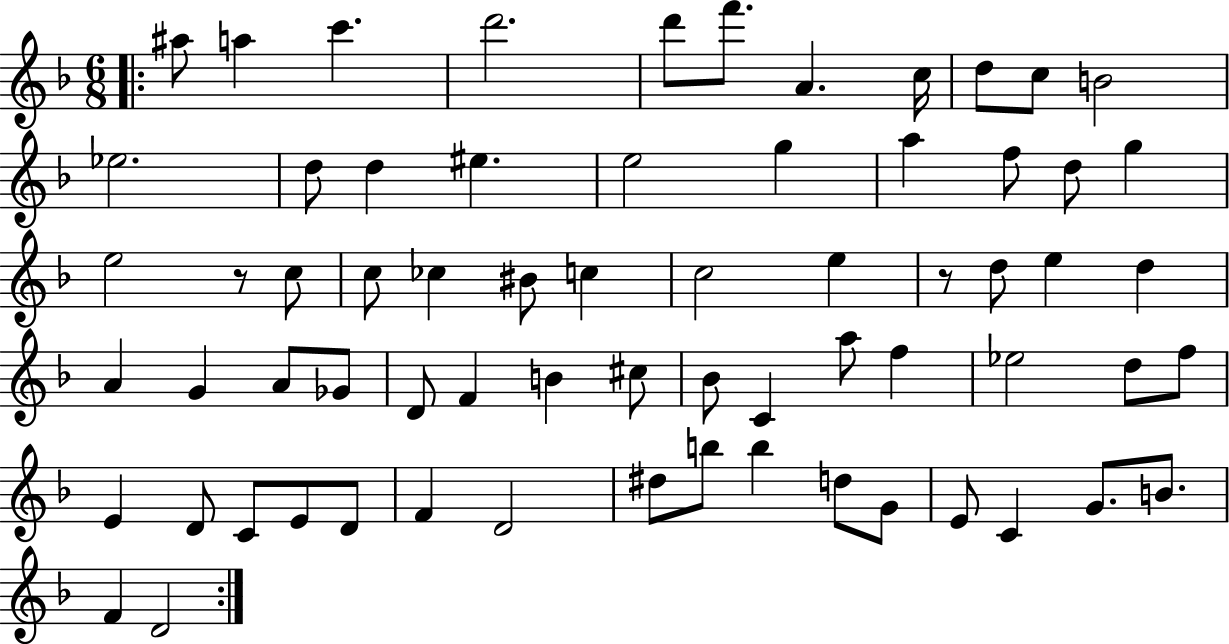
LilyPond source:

{
  \clef treble
  \numericTimeSignature
  \time 6/8
  \key f \major
  \repeat volta 2 { \bar ".|:" ais''8 a''4 c'''4. | d'''2. | d'''8 f'''8. a'4. c''16 | d''8 c''8 b'2 | \break ees''2. | d''8 d''4 eis''4. | e''2 g''4 | a''4 f''8 d''8 g''4 | \break e''2 r8 c''8 | c''8 ces''4 bis'8 c''4 | c''2 e''4 | r8 d''8 e''4 d''4 | \break a'4 g'4 a'8 ges'8 | d'8 f'4 b'4 cis''8 | bes'8 c'4 a''8 f''4 | ees''2 d''8 f''8 | \break e'4 d'8 c'8 e'8 d'8 | f'4 d'2 | dis''8 b''8 b''4 d''8 g'8 | e'8 c'4 g'8. b'8. | \break f'4 d'2 | }
}